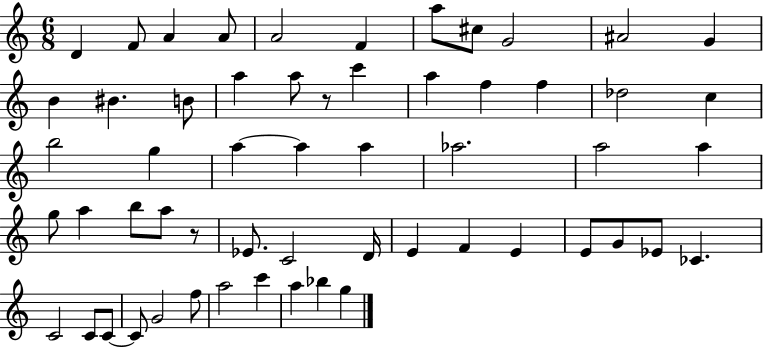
X:1
T:
M:6/8
L:1/8
K:C
D2 F A2 A | A4 F2 | a ^c G4 | ^A4 G2 |
B2 ^B3 =B | a2 a z c'2 | a2 f2 f2 | _d4 c2 |
b4 g2 | a2- a2 a2 | _a6 | a4 a2 |
g a2 b a z | _E3/2 C4 D/2 | E2 F2 E2 | E G _E _C3 |
C4 C C- | C G4 f | a4 c'2 | a2 _b2 g2 |]